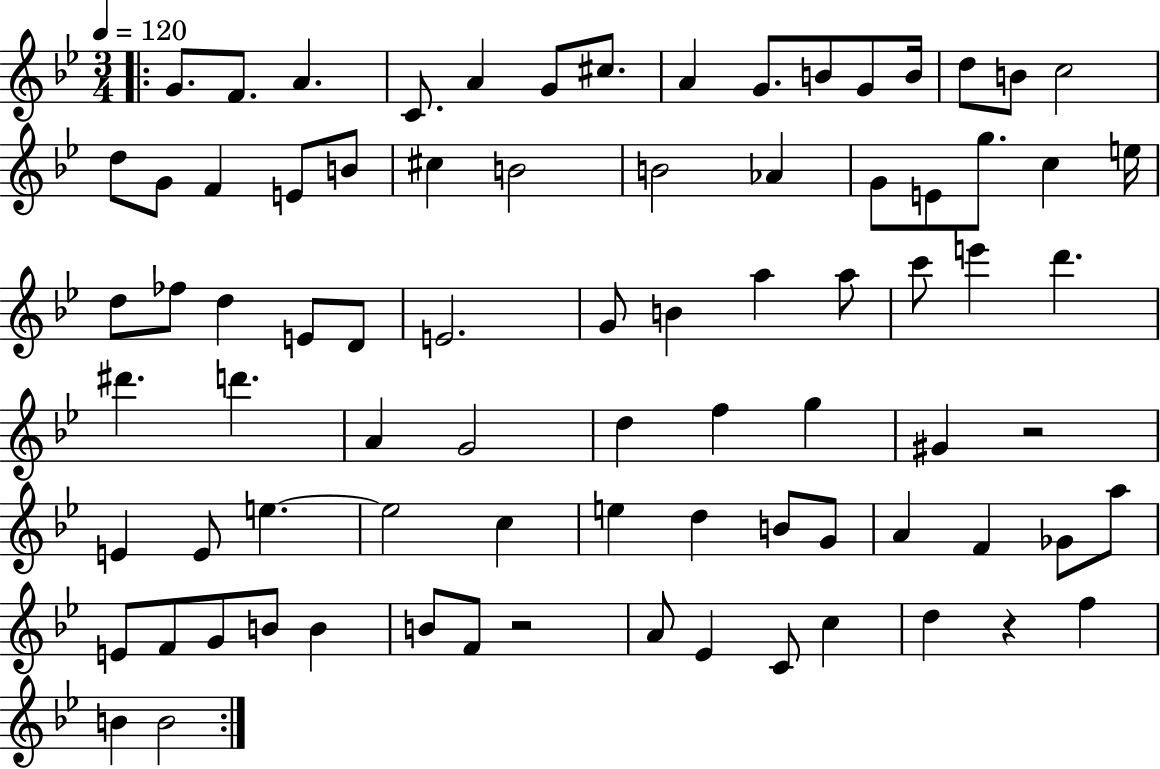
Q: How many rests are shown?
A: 3